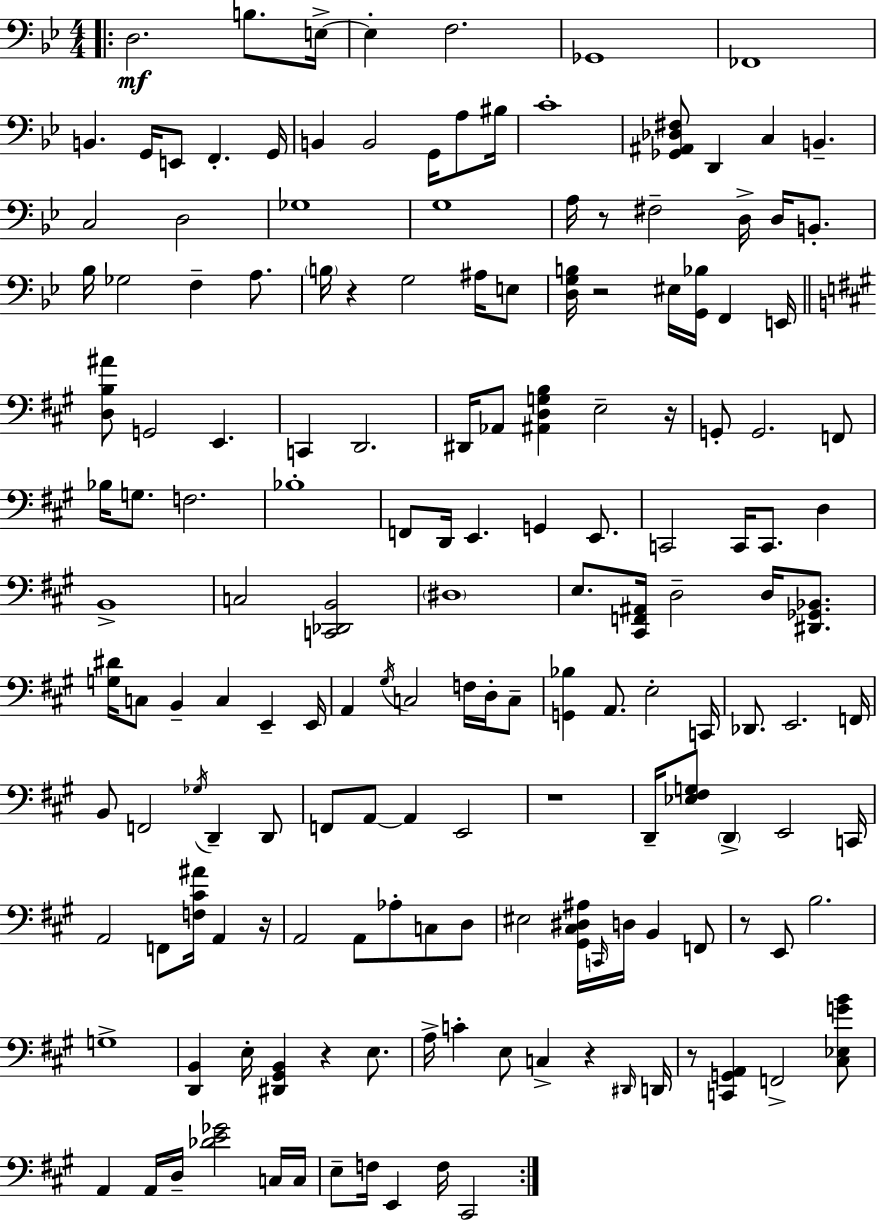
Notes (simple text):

D3/h. B3/e. E3/s E3/q F3/h. Gb2/w Fb2/w B2/q. G2/s E2/e F2/q. G2/s B2/q B2/h G2/s A3/e B#3/s C4/w [Gb2,A#2,Db3,F#3]/e D2/q C3/q B2/q. C3/h D3/h Gb3/w G3/w A3/s R/e F#3/h D3/s D3/s B2/e. Bb3/s Gb3/h F3/q A3/e. B3/s R/q G3/h A#3/s E3/e [D3,G3,B3]/s R/h E#3/s [G2,Bb3]/s F2/q E2/s [D3,B3,A#4]/e G2/h E2/q. C2/q D2/h. D#2/s Ab2/e [A#2,D3,G3,B3]/q E3/h R/s G2/e G2/h. F2/e Bb3/s G3/e. F3/h. Bb3/w F2/e D2/s E2/q. G2/q E2/e. C2/h C2/s C2/e. D3/q B2/w C3/h [C2,Db2,B2]/h D#3/w E3/e. [C#2,F2,A#2]/s D3/h D3/s [D#2,Gb2,Bb2]/e. [G3,D#4]/s C3/e B2/q C3/q E2/q E2/s A2/q {G#3/s} C3/h F3/s D3/s C3/e [G2,Bb3]/q A2/e. E3/h C2/s Db2/e. E2/h. F2/s B2/e F2/h {Gb3/s} D2/q D2/e F2/e A2/e A2/q E2/h R/w D2/s [Eb3,F#3,G3]/e D2/q E2/h C2/s A2/h F2/e [F3,C#4,A#4]/s A2/q R/s A2/h A2/e Ab3/e C3/e D3/e E#3/h [G#2,C#3,D#3,A#3]/s {C2/s} D3/s B2/q F2/e R/e E2/e B3/h. G3/w [D2,B2]/q E3/s [D#2,G#2,B2]/q R/q E3/e. A3/s C4/q E3/e C3/q R/q {D#2/s} D2/s R/e [C2,G2,A2]/q F2/h [C#3,Eb3,G4,B4]/e A2/q A2/s D3/s [Db4,E4,Gb4]/h C3/s C3/s E3/e F3/s E2/q F3/s C#2/h